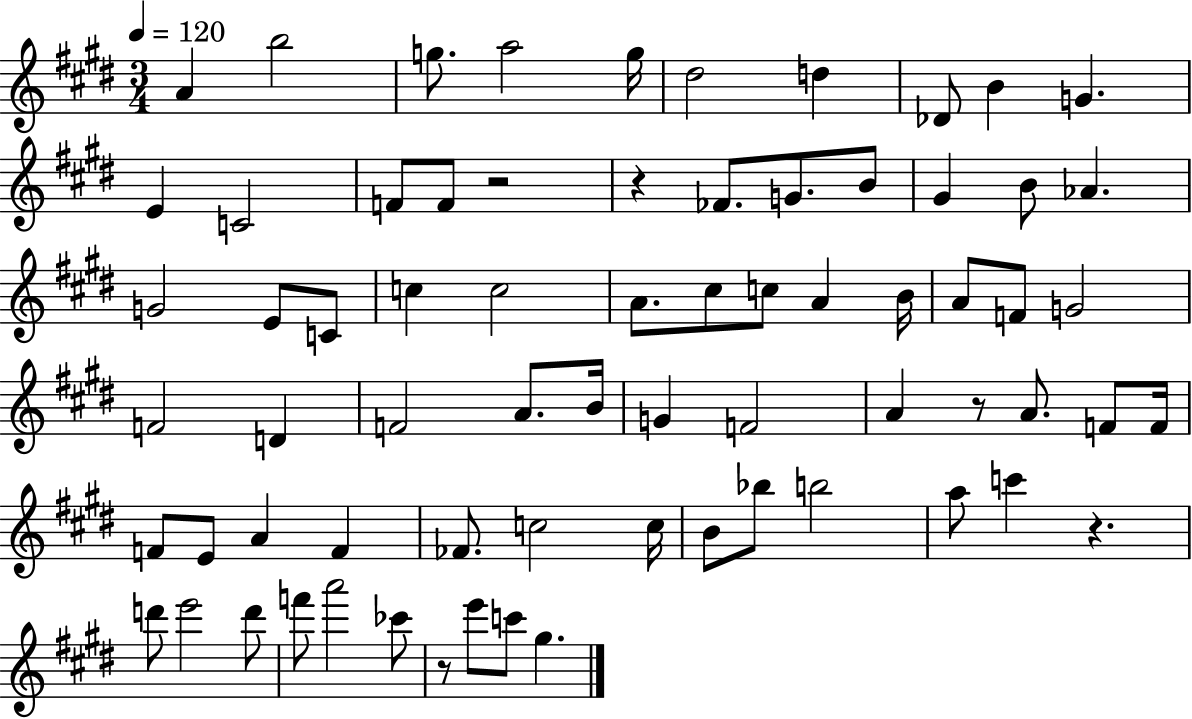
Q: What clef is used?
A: treble